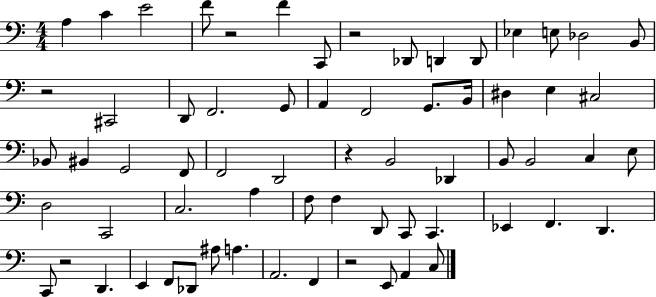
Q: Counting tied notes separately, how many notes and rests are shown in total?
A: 66